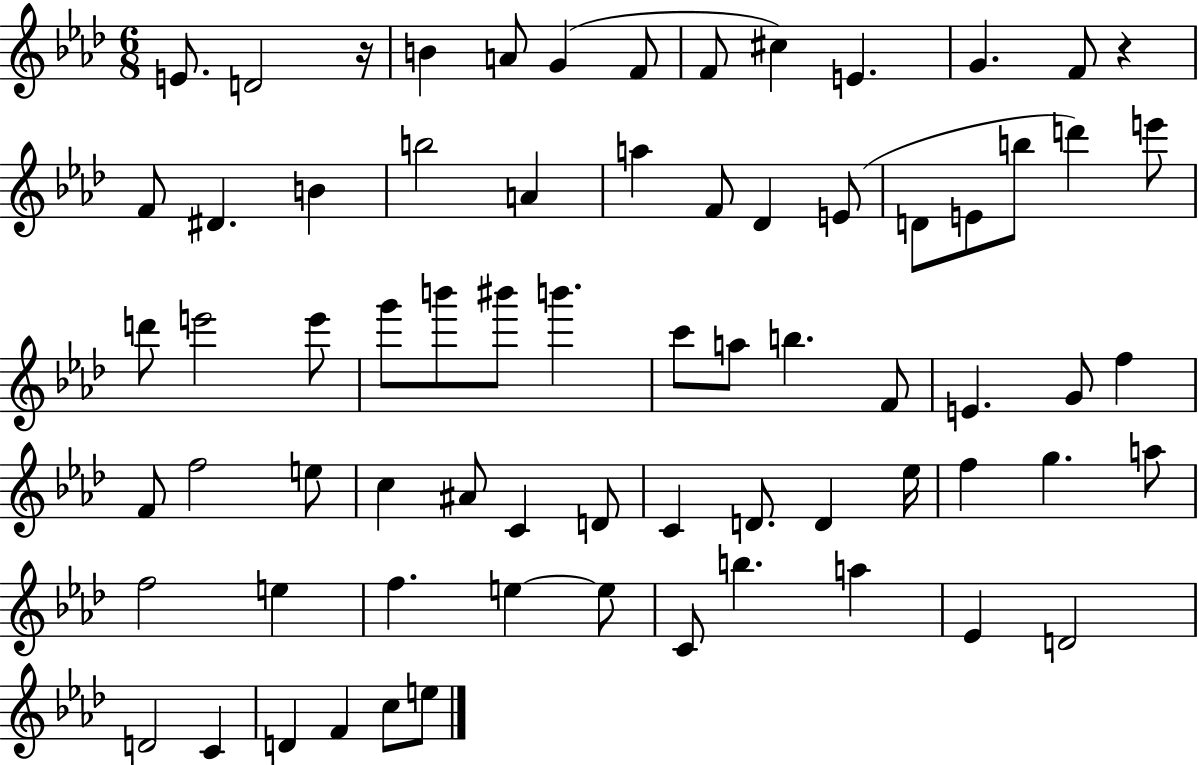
{
  \clef treble
  \numericTimeSignature
  \time 6/8
  \key aes \major
  e'8. d'2 r16 | b'4 a'8 g'4( f'8 | f'8 cis''4) e'4. | g'4. f'8 r4 | \break f'8 dis'4. b'4 | b''2 a'4 | a''4 f'8 des'4 e'8( | d'8 e'8 b''8 d'''4) e'''8 | \break d'''8 e'''2 e'''8 | g'''8 b'''8 bis'''8 b'''4. | c'''8 a''8 b''4. f'8 | e'4. g'8 f''4 | \break f'8 f''2 e''8 | c''4 ais'8 c'4 d'8 | c'4 d'8. d'4 ees''16 | f''4 g''4. a''8 | \break f''2 e''4 | f''4. e''4~ e''8 | c'8 b''4. a''4 | ees'4 d'2 | \break d'2 c'4 | d'4 f'4 c''8 e''8 | \bar "|."
}